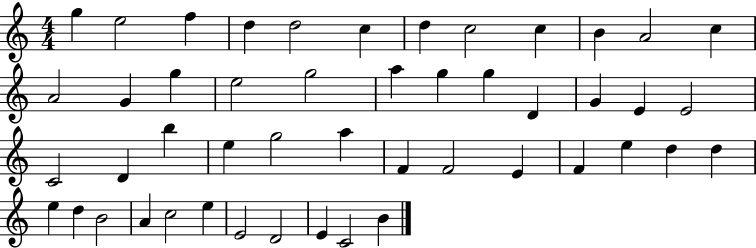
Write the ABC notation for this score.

X:1
T:
M:4/4
L:1/8
K:C
g2 e4 f2 | d2 d4 c2 | d2 c4 c2 | B2 A4 c2 |
A4 G2 g2 | e4 g4 | a2 g2 g2 D2 | G2 E2 E4 |
C4 D2 b2 | e2 g4 a2 | F2 F4 E2 | F2 e2 d2 d2 |
e2 d2 B4 | A2 c4 e2 | E4 D4 | E2 C4 B2 |]